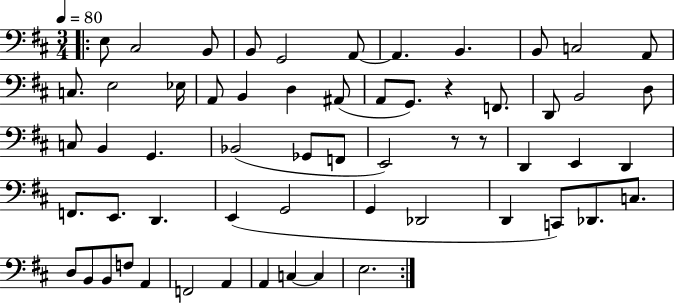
X:1
T:
M:3/4
L:1/8
Q:1/4=80
K:D clef=bass
|: E, C,4 B,, | B,, G,,4 A,,- | A,,3 B,,3 | B,, =C,4 A,, |
=C,3/2 E,4 _E,/2 | A,, B,,2 D,2 (^A,, | A,, G,,3/2) z2 =F,,3/2 | D,, B,,4 D, |
=C, B,,2 G,,3 | (_B,,4 _G,, =F,, | E,,4) z z | D,,2 E,,2 D,,2 |
=F,,3/2 E,,3/2 D,,3 | (E,,2 G,,4 | G,,2 _D,,4 | D,,2 =C,,) _D,,3/2 =C,3/2 |
D, B,, B,, =F, A,,2 | =F,,4 A,,2 | A,,2 =C,2- =C,2 | E,6 :|